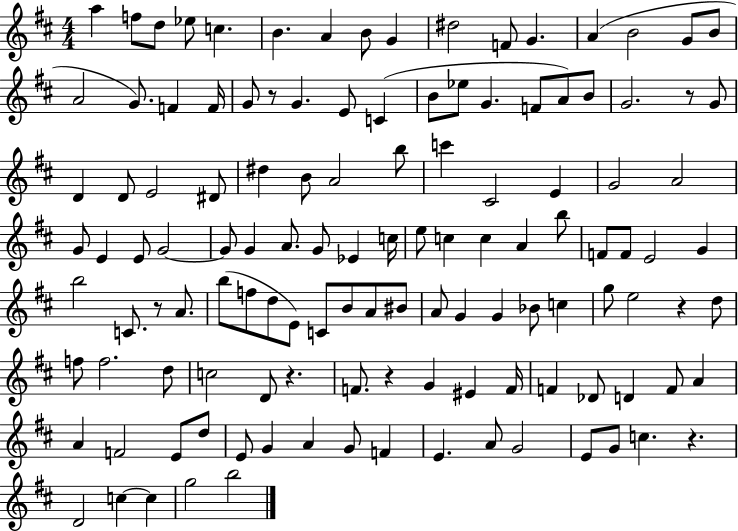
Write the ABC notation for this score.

X:1
T:
M:4/4
L:1/8
K:D
a2 =f d _e =c3 | B3 A2 B G2 | ^d4 =F G3 | (A2 B4 G B |
A4 G3/2) =F2 =F/2 | G z G3 E (=C2 | B _e G3 =F A) B | G6 z G |
D2 D E4 ^D | ^d2 B A4 b | =c'2 ^C4 E2 | G4 A4 |
G E2 E G4- | G G2 A3/2 G _E2 =c/2 | e =c2 =c2 A2 b | =F =F E4 G2 |
b4 =C3/2 z A3/2 | (b =f d E) =C B A ^B | A G2 G2 _B =c2 | g e4 z2 d |
=f =f6 d | =c4 D z3 | =F3/2 z2 G2 ^E2 =F/2 | =F2 _D =D2 =F A2 |
A2 =F4 E d | E G2 A2 G =F2 | E3 A G4 | E G =c3 z3 |
D4 =c2- =c2 | g4 b4 |]